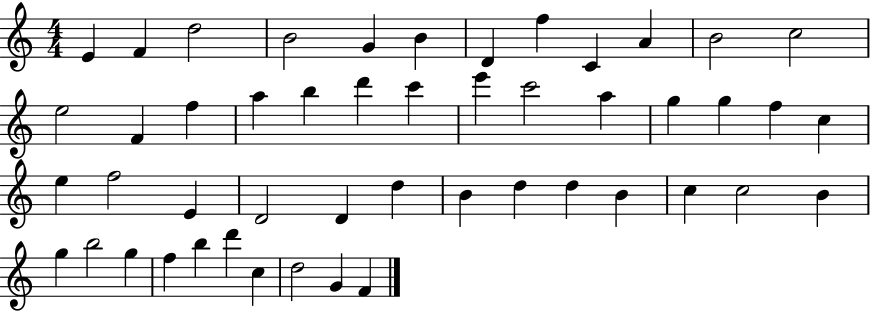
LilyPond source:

{
  \clef treble
  \numericTimeSignature
  \time 4/4
  \key c \major
  e'4 f'4 d''2 | b'2 g'4 b'4 | d'4 f''4 c'4 a'4 | b'2 c''2 | \break e''2 f'4 f''4 | a''4 b''4 d'''4 c'''4 | e'''4 c'''2 a''4 | g''4 g''4 f''4 c''4 | \break e''4 f''2 e'4 | d'2 d'4 d''4 | b'4 d''4 d''4 b'4 | c''4 c''2 b'4 | \break g''4 b''2 g''4 | f''4 b''4 d'''4 c''4 | d''2 g'4 f'4 | \bar "|."
}